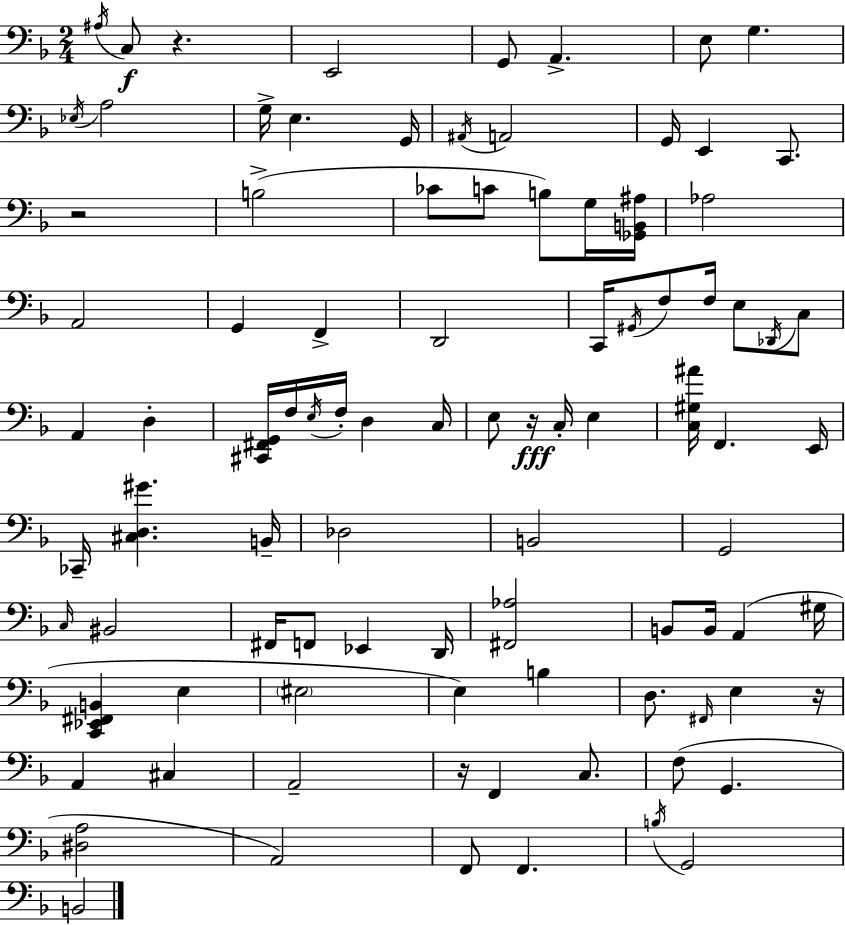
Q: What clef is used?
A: bass